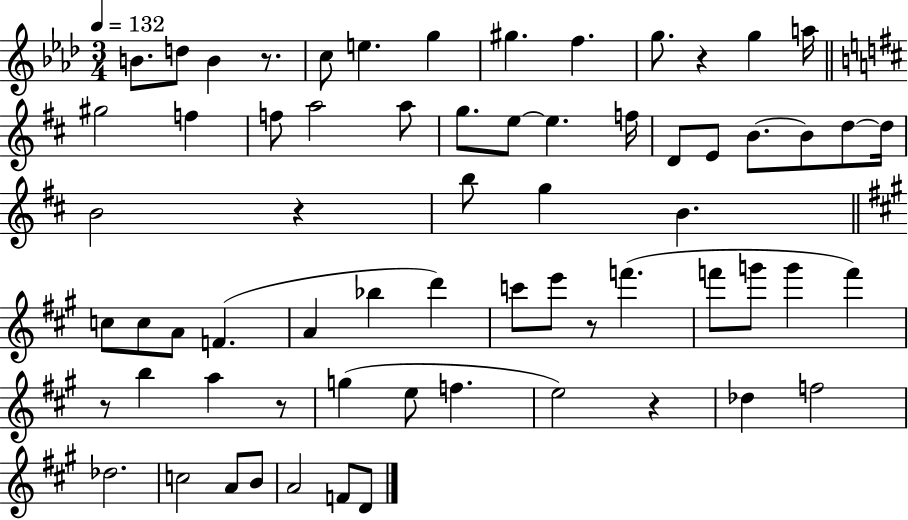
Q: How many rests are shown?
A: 7